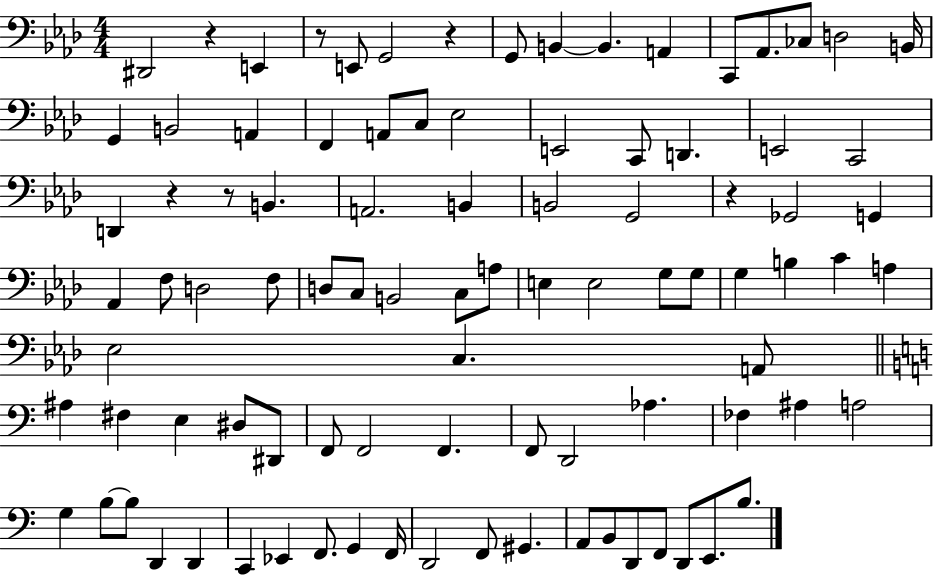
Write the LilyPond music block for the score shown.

{
  \clef bass
  \numericTimeSignature
  \time 4/4
  \key aes \major
  dis,2 r4 e,4 | r8 e,8 g,2 r4 | g,8 b,4~ b,4. a,4 | c,8 aes,8. ces8 d2 b,16 | \break g,4 b,2 a,4 | f,4 a,8 c8 ees2 | e,2 c,8 d,4. | e,2 c,2 | \break d,4 r4 r8 b,4. | a,2. b,4 | b,2 g,2 | r4 ges,2 g,4 | \break aes,4 f8 d2 f8 | d8 c8 b,2 c8 a8 | e4 e2 g8 g8 | g4 b4 c'4 a4 | \break ees2 c4. a,8 | \bar "||" \break \key c \major ais4 fis4 e4 dis8 dis,8 | f,8 f,2 f,4. | f,8 d,2 aes4. | fes4 ais4 a2 | \break g4 b8~ b8 d,4 d,4 | c,4 ees,4 f,8. g,4 f,16 | d,2 f,8 gis,4. | a,8 b,8 d,8 f,8 d,8 e,8. b8. | \break \bar "|."
}